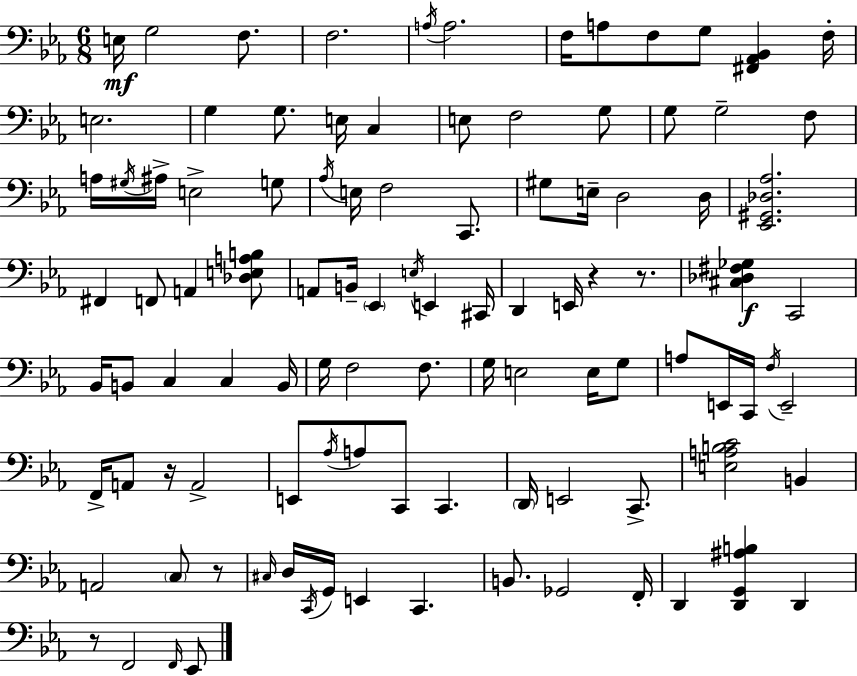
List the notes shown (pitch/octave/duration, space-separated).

E3/s G3/h F3/e. F3/h. {A3/s} A3/h. F3/s A3/e F3/e G3/e [F#2,Ab2,Bb2]/q F3/s E3/h. G3/q G3/e. E3/s C3/q E3/e F3/h G3/e G3/e G3/h F3/e A3/s {G#3/s} A#3/s E3/h G3/e {Ab3/s} E3/s F3/h C2/e. G#3/e E3/s D3/h D3/s [Eb2,G#2,Db3,Ab3]/h. F#2/q F2/e A2/q [Db3,E3,A3,B3]/e A2/e B2/s Eb2/q {E3/s} E2/q C#2/s D2/q E2/s R/q R/e. [C#3,Db3,F#3,Gb3]/q C2/h Bb2/s B2/e C3/q C3/q B2/s G3/s F3/h F3/e. G3/s E3/h E3/s G3/e A3/e E2/s C2/s {F3/s} E2/h F2/s A2/e R/s A2/h E2/e {Ab3/s} A3/e C2/e C2/q. D2/s E2/h C2/e. [E3,A3,B3,C4]/h B2/q A2/h C3/e R/e {C#3/s} D3/s {C2/s} G2/s E2/q C2/q. B2/e. Gb2/h F2/s D2/q [D2,G2,A#3,B3]/q D2/q R/e F2/h {F2/s} Eb2/e